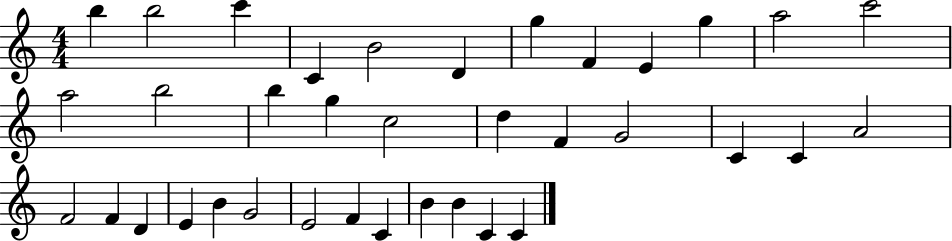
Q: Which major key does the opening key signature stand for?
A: C major